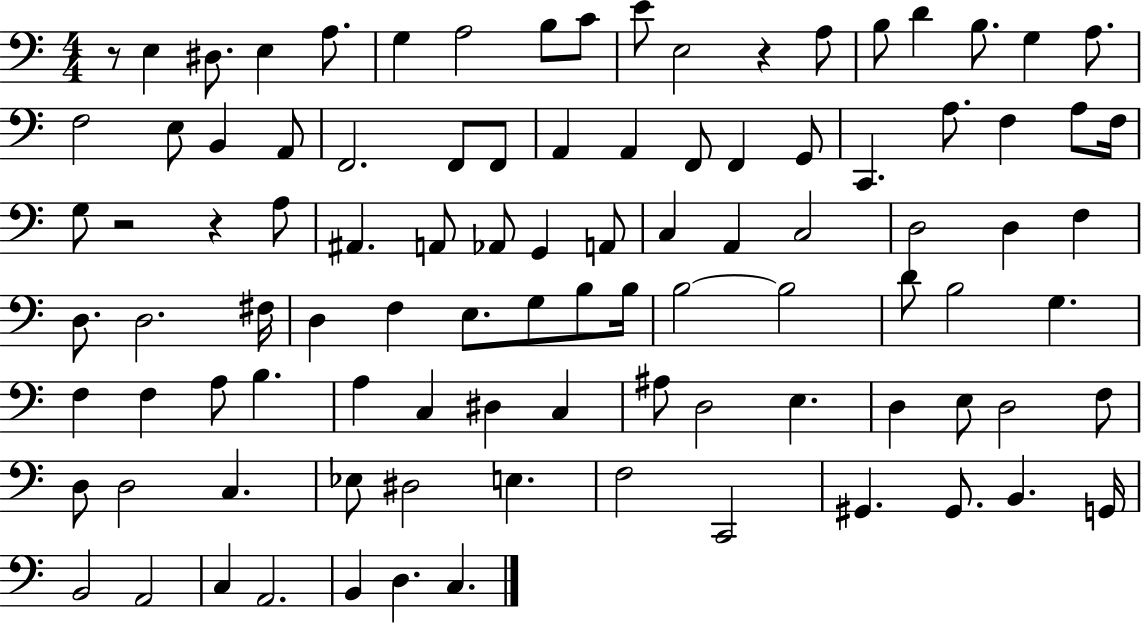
{
  \clef bass
  \numericTimeSignature
  \time 4/4
  \key c \major
  r8 e4 dis8. e4 a8. | g4 a2 b8 c'8 | e'8 e2 r4 a8 | b8 d'4 b8. g4 a8. | \break f2 e8 b,4 a,8 | f,2. f,8 f,8 | a,4 a,4 f,8 f,4 g,8 | c,4. a8. f4 a8 f16 | \break g8 r2 r4 a8 | ais,4. a,8 aes,8 g,4 a,8 | c4 a,4 c2 | d2 d4 f4 | \break d8. d2. fis16 | d4 f4 e8. g8 b8 b16 | b2~ b2 | d'8 b2 g4. | \break f4 f4 a8 b4. | a4 c4 dis4 c4 | ais8 d2 e4. | d4 e8 d2 f8 | \break d8 d2 c4. | ees8 dis2 e4. | f2 c,2 | gis,4. gis,8. b,4. g,16 | \break b,2 a,2 | c4 a,2. | b,4 d4. c4. | \bar "|."
}